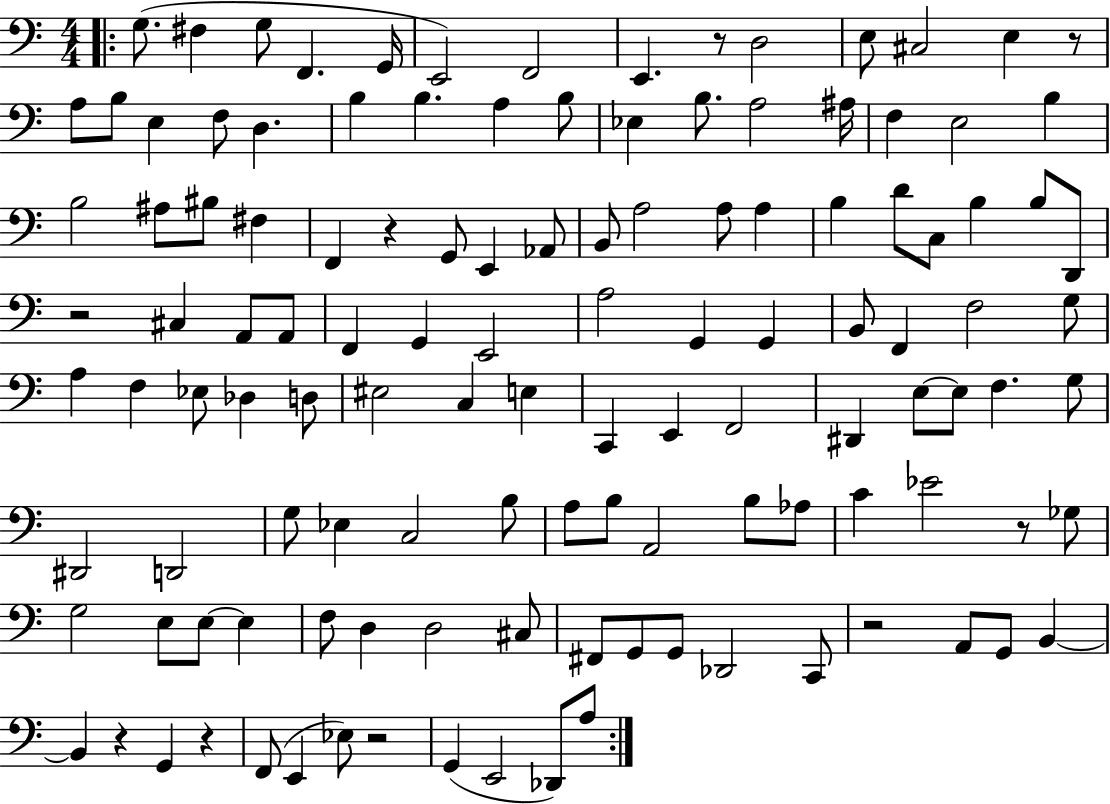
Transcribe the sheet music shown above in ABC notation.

X:1
T:
M:4/4
L:1/8
K:C clef=bass
|: (G,3/2 ^F,2 G, =F,,3 G,,/2 | E,,4) F,,4 | E,,3 z D,4 | E, ^C,4 E,2 z |
A, B, E,2 F, D,3 | B,2 B,3 A,2 B, | _E,2 B,3/2 A,4 ^A,/2 | F,2 E,4 B,2 |
B,4 ^A, ^B, ^F,2 | F,,2 z2 G,, E,,2 _A,, | B,, A,4 A, A,2 | B,2 D C, B,2 B, D,, |
z4 ^C,2 A,, A,, | F,,2 G,,2 E,,4 | A,4 G,,2 G,,2 | B,, F,,2 F,4 G, |
A,2 F,2 _E, _D,2 =D, | ^E,4 C,2 =E,2 | C,,2 E,,2 F,,4 | ^D,,2 E,- E, F,3 G, |
^D,,4 =D,,4 | G, _E,2 C,4 B, | A, B, A,,4 B, _A, | C2 _E4 z _G, |
G,4 E, E,- E,2 | F, D,2 D,4 ^C, | ^F,, G,, G,, _D,,4 C,, | z4 A,, G,, B,,2- |
B,,2 z2 G,,2 z2 | (F,, E,,2 _E,) z4 | (G,,2 E,,4 _D,,) A, :|